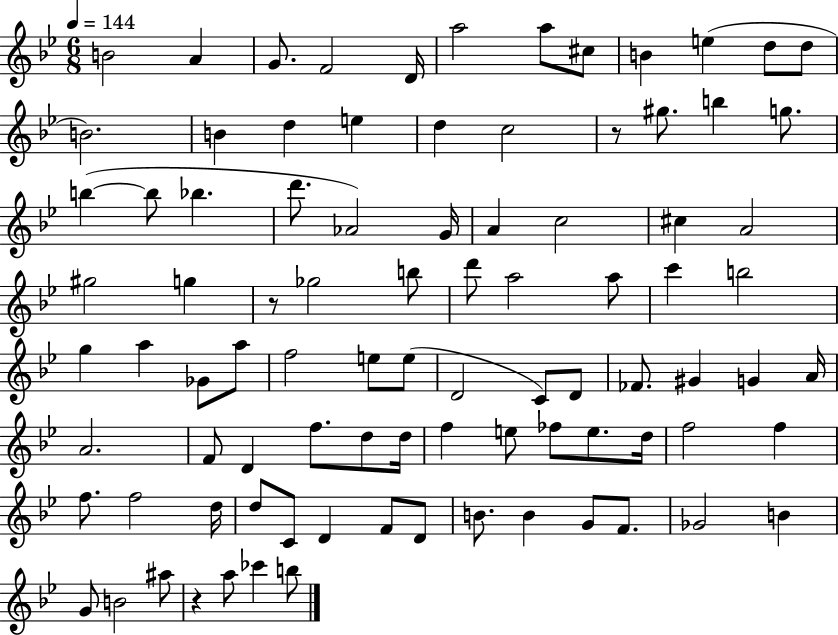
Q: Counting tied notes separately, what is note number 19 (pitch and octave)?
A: G#5